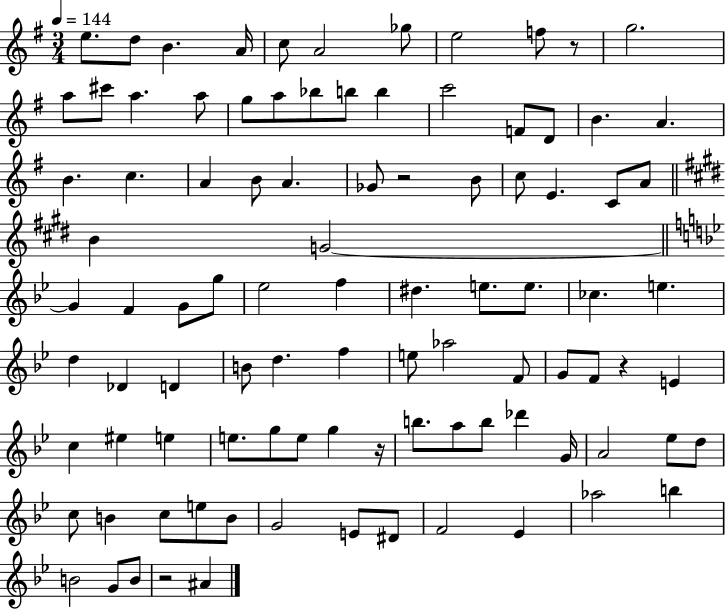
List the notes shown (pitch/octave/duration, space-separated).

E5/e. D5/e B4/q. A4/s C5/e A4/h Gb5/e E5/h F5/e R/e G5/h. A5/e C#6/e A5/q. A5/e G5/e A5/e Bb5/e B5/e B5/q C6/h F4/e D4/e B4/q. A4/q. B4/q. C5/q. A4/q B4/e A4/q. Gb4/e R/h B4/e C5/e E4/q. C4/e A4/e B4/q G4/h G4/q F4/q G4/e G5/e Eb5/h F5/q D#5/q. E5/e. E5/e. Cb5/q. E5/q. D5/q Db4/q D4/q B4/e D5/q. F5/q E5/e Ab5/h F4/e G4/e F4/e R/q E4/q C5/q E#5/q E5/q E5/e. G5/e E5/e G5/q R/s B5/e. A5/e B5/e Db6/q G4/s A4/h Eb5/e D5/e C5/e B4/q C5/e E5/e B4/e G4/h E4/e D#4/e F4/h Eb4/q Ab5/h B5/q B4/h G4/e B4/e R/h A#4/q